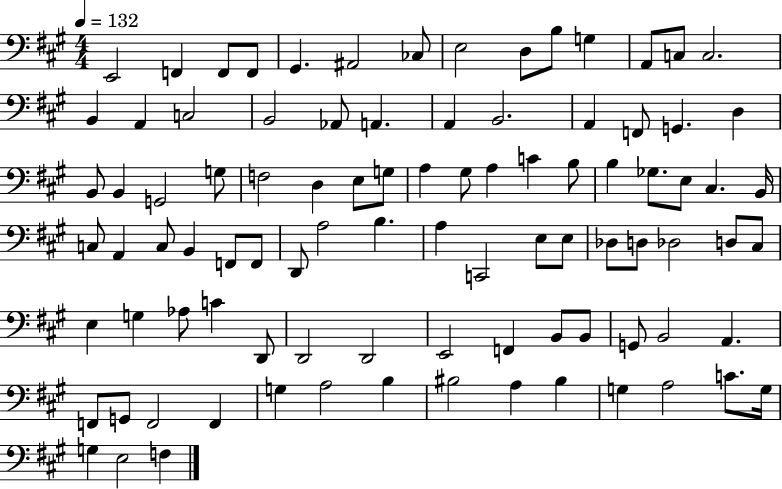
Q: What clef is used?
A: bass